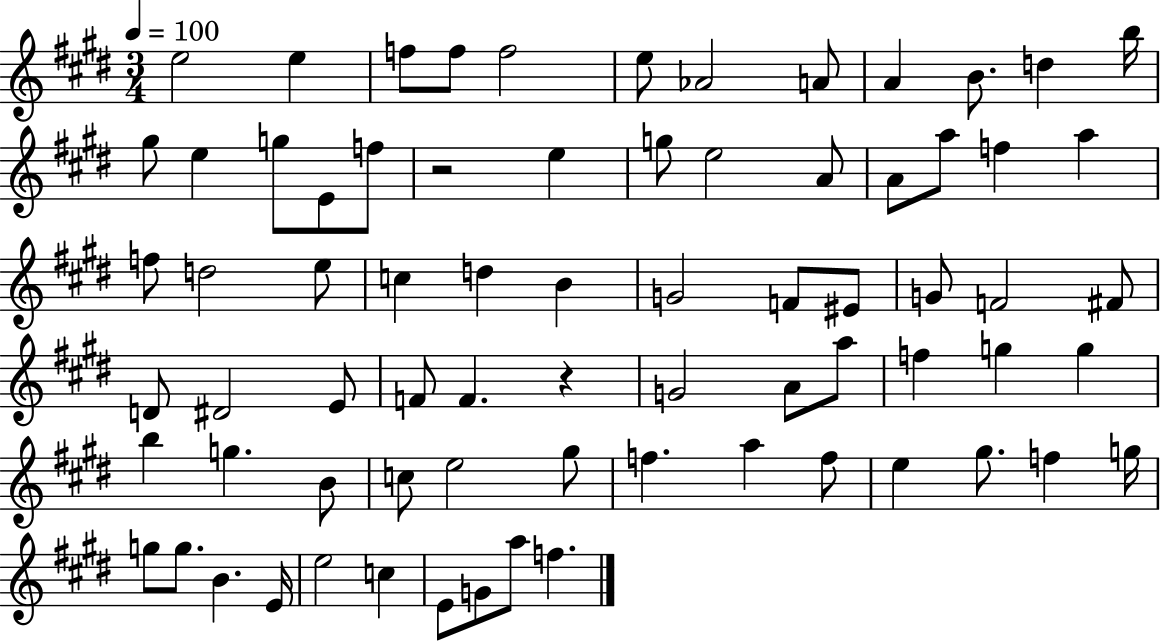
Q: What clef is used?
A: treble